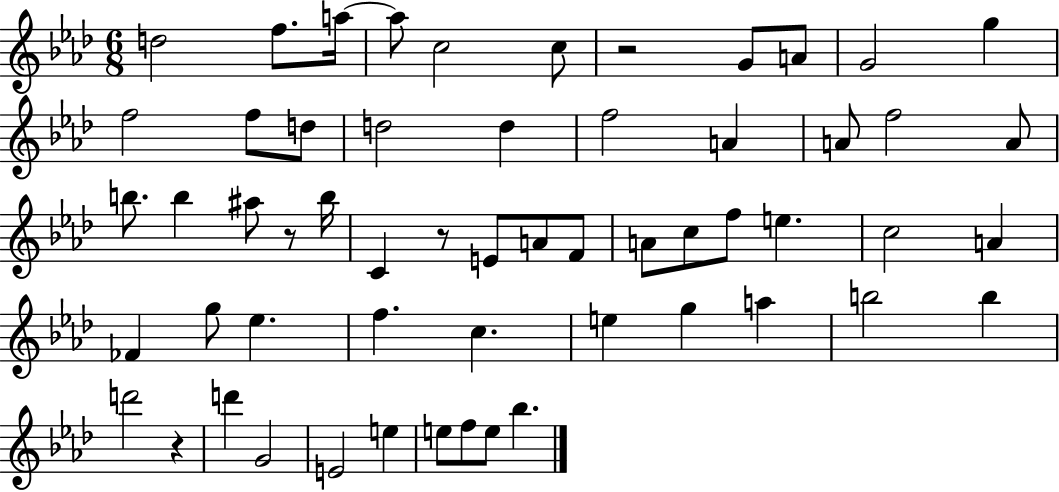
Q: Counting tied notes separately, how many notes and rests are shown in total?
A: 57